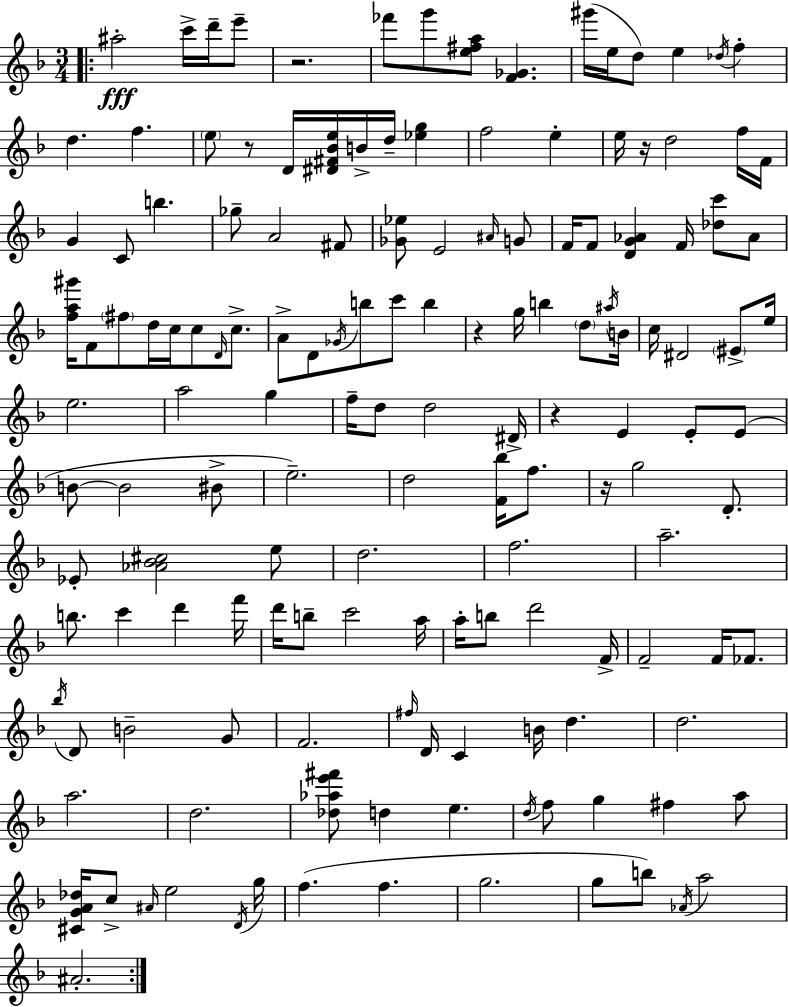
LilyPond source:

{
  \clef treble
  \numericTimeSignature
  \time 3/4
  \key f \major
  \repeat volta 2 { \bar ".|:" ais''2-.\fff c'''16-> d'''16-- e'''8-- | r2. | fes'''8 g'''8 <e'' fis'' a''>8 <f' ges'>4. | gis'''16( e''16 d''8) e''4 \acciaccatura { des''16 } f''4-. | \break d''4. f''4. | \parenthesize e''8 r8 d'16 <dis' fis' bes' e''>16 b'16-> d''16-- <ees'' g''>4 | f''2 e''4-. | e''16 r16 d''2 f''16 f'16 | \break g'4 c'8 b''4. | ges''8-- a'2 fis'8 | <ges' ees''>8 e'2 \grace { ais'16 } g'8 | f'16 f'8 <d' g' aes'>4 f'16 <des'' c'''>8 aes'8 | \break <f'' a'' gis'''>16 f'8 \parenthesize fis''8 d''16 c''16 c''8 \grace { d'16 } c''8.-> | a'8-> d'8 \acciaccatura { ges'16 } b''8 c'''8 b''4 | r4 g''16 b''4 \parenthesize d''8 \acciaccatura { ais''16 } b'16 | c''16 dis'2 \parenthesize eis'8-> e''16 | \break e''2. | a''2 g''4 | f''16-- d''8 d''2 dis'16-> | r4 e'4 e'8-. e'8( | \break b'8~ b'2 bis'8-> | e''2.--) | d''2 <f' bes''>16 f''8. | r16 g''2 d'8.-. | \break ees'8-. <aes' bes' cis''>2 e''8 | d''2. | f''2. | a''2.-- | \break b''8. c'''4 d'''4 f'''16 | d'''16 b''8-- c'''2 a''16 | a''16-. b''8 d'''2 f'16-> | f'2-- f'16 fes'8. | \break \acciaccatura { bes''16 } d'8 b'2-- g'8 | f'2. | \grace { fis''16 } d'16 c'4 b'16 d''4. | d''2. | \break a''2. | d''2. | <des'' aes'' e''' fis'''>8 d''4 e''4. | \acciaccatura { d''16 } f''8 g''4 fis''4 a''8 | \break <cis' g' a' des''>16 c''8-> \grace { ais'16 } e''2 \acciaccatura { d'16 } g''16 | f''4.( f''4. | g''2. | g''8 b''8) \acciaccatura { aes'16 } a''2 | \break ais'2.-. | }
}